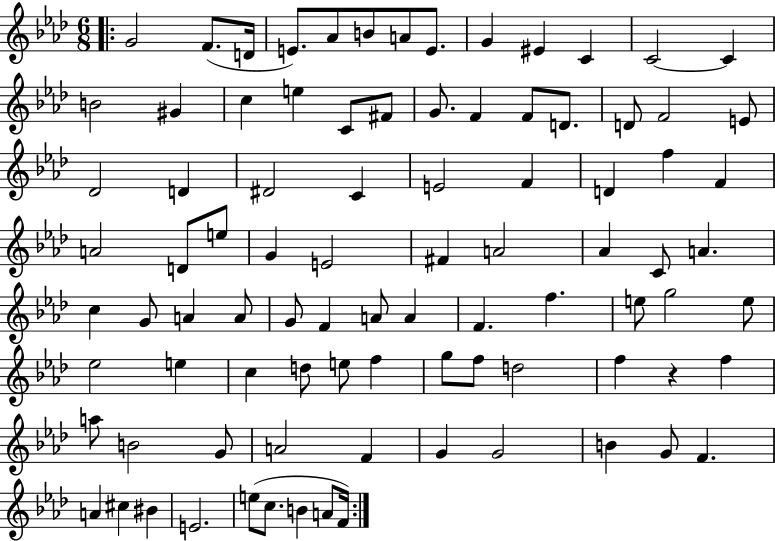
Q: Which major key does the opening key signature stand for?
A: Ab major